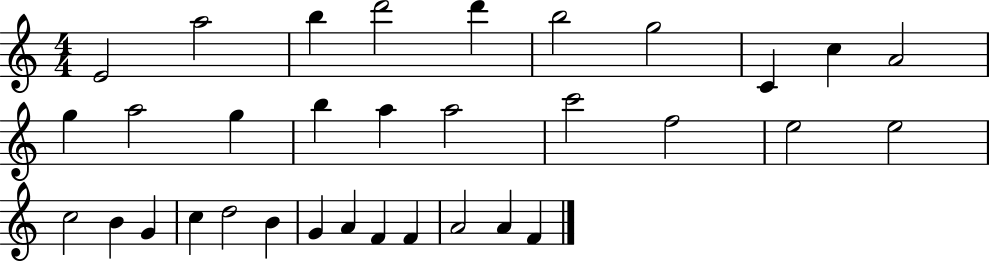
{
  \clef treble
  \numericTimeSignature
  \time 4/4
  \key c \major
  e'2 a''2 | b''4 d'''2 d'''4 | b''2 g''2 | c'4 c''4 a'2 | \break g''4 a''2 g''4 | b''4 a''4 a''2 | c'''2 f''2 | e''2 e''2 | \break c''2 b'4 g'4 | c''4 d''2 b'4 | g'4 a'4 f'4 f'4 | a'2 a'4 f'4 | \break \bar "|."
}